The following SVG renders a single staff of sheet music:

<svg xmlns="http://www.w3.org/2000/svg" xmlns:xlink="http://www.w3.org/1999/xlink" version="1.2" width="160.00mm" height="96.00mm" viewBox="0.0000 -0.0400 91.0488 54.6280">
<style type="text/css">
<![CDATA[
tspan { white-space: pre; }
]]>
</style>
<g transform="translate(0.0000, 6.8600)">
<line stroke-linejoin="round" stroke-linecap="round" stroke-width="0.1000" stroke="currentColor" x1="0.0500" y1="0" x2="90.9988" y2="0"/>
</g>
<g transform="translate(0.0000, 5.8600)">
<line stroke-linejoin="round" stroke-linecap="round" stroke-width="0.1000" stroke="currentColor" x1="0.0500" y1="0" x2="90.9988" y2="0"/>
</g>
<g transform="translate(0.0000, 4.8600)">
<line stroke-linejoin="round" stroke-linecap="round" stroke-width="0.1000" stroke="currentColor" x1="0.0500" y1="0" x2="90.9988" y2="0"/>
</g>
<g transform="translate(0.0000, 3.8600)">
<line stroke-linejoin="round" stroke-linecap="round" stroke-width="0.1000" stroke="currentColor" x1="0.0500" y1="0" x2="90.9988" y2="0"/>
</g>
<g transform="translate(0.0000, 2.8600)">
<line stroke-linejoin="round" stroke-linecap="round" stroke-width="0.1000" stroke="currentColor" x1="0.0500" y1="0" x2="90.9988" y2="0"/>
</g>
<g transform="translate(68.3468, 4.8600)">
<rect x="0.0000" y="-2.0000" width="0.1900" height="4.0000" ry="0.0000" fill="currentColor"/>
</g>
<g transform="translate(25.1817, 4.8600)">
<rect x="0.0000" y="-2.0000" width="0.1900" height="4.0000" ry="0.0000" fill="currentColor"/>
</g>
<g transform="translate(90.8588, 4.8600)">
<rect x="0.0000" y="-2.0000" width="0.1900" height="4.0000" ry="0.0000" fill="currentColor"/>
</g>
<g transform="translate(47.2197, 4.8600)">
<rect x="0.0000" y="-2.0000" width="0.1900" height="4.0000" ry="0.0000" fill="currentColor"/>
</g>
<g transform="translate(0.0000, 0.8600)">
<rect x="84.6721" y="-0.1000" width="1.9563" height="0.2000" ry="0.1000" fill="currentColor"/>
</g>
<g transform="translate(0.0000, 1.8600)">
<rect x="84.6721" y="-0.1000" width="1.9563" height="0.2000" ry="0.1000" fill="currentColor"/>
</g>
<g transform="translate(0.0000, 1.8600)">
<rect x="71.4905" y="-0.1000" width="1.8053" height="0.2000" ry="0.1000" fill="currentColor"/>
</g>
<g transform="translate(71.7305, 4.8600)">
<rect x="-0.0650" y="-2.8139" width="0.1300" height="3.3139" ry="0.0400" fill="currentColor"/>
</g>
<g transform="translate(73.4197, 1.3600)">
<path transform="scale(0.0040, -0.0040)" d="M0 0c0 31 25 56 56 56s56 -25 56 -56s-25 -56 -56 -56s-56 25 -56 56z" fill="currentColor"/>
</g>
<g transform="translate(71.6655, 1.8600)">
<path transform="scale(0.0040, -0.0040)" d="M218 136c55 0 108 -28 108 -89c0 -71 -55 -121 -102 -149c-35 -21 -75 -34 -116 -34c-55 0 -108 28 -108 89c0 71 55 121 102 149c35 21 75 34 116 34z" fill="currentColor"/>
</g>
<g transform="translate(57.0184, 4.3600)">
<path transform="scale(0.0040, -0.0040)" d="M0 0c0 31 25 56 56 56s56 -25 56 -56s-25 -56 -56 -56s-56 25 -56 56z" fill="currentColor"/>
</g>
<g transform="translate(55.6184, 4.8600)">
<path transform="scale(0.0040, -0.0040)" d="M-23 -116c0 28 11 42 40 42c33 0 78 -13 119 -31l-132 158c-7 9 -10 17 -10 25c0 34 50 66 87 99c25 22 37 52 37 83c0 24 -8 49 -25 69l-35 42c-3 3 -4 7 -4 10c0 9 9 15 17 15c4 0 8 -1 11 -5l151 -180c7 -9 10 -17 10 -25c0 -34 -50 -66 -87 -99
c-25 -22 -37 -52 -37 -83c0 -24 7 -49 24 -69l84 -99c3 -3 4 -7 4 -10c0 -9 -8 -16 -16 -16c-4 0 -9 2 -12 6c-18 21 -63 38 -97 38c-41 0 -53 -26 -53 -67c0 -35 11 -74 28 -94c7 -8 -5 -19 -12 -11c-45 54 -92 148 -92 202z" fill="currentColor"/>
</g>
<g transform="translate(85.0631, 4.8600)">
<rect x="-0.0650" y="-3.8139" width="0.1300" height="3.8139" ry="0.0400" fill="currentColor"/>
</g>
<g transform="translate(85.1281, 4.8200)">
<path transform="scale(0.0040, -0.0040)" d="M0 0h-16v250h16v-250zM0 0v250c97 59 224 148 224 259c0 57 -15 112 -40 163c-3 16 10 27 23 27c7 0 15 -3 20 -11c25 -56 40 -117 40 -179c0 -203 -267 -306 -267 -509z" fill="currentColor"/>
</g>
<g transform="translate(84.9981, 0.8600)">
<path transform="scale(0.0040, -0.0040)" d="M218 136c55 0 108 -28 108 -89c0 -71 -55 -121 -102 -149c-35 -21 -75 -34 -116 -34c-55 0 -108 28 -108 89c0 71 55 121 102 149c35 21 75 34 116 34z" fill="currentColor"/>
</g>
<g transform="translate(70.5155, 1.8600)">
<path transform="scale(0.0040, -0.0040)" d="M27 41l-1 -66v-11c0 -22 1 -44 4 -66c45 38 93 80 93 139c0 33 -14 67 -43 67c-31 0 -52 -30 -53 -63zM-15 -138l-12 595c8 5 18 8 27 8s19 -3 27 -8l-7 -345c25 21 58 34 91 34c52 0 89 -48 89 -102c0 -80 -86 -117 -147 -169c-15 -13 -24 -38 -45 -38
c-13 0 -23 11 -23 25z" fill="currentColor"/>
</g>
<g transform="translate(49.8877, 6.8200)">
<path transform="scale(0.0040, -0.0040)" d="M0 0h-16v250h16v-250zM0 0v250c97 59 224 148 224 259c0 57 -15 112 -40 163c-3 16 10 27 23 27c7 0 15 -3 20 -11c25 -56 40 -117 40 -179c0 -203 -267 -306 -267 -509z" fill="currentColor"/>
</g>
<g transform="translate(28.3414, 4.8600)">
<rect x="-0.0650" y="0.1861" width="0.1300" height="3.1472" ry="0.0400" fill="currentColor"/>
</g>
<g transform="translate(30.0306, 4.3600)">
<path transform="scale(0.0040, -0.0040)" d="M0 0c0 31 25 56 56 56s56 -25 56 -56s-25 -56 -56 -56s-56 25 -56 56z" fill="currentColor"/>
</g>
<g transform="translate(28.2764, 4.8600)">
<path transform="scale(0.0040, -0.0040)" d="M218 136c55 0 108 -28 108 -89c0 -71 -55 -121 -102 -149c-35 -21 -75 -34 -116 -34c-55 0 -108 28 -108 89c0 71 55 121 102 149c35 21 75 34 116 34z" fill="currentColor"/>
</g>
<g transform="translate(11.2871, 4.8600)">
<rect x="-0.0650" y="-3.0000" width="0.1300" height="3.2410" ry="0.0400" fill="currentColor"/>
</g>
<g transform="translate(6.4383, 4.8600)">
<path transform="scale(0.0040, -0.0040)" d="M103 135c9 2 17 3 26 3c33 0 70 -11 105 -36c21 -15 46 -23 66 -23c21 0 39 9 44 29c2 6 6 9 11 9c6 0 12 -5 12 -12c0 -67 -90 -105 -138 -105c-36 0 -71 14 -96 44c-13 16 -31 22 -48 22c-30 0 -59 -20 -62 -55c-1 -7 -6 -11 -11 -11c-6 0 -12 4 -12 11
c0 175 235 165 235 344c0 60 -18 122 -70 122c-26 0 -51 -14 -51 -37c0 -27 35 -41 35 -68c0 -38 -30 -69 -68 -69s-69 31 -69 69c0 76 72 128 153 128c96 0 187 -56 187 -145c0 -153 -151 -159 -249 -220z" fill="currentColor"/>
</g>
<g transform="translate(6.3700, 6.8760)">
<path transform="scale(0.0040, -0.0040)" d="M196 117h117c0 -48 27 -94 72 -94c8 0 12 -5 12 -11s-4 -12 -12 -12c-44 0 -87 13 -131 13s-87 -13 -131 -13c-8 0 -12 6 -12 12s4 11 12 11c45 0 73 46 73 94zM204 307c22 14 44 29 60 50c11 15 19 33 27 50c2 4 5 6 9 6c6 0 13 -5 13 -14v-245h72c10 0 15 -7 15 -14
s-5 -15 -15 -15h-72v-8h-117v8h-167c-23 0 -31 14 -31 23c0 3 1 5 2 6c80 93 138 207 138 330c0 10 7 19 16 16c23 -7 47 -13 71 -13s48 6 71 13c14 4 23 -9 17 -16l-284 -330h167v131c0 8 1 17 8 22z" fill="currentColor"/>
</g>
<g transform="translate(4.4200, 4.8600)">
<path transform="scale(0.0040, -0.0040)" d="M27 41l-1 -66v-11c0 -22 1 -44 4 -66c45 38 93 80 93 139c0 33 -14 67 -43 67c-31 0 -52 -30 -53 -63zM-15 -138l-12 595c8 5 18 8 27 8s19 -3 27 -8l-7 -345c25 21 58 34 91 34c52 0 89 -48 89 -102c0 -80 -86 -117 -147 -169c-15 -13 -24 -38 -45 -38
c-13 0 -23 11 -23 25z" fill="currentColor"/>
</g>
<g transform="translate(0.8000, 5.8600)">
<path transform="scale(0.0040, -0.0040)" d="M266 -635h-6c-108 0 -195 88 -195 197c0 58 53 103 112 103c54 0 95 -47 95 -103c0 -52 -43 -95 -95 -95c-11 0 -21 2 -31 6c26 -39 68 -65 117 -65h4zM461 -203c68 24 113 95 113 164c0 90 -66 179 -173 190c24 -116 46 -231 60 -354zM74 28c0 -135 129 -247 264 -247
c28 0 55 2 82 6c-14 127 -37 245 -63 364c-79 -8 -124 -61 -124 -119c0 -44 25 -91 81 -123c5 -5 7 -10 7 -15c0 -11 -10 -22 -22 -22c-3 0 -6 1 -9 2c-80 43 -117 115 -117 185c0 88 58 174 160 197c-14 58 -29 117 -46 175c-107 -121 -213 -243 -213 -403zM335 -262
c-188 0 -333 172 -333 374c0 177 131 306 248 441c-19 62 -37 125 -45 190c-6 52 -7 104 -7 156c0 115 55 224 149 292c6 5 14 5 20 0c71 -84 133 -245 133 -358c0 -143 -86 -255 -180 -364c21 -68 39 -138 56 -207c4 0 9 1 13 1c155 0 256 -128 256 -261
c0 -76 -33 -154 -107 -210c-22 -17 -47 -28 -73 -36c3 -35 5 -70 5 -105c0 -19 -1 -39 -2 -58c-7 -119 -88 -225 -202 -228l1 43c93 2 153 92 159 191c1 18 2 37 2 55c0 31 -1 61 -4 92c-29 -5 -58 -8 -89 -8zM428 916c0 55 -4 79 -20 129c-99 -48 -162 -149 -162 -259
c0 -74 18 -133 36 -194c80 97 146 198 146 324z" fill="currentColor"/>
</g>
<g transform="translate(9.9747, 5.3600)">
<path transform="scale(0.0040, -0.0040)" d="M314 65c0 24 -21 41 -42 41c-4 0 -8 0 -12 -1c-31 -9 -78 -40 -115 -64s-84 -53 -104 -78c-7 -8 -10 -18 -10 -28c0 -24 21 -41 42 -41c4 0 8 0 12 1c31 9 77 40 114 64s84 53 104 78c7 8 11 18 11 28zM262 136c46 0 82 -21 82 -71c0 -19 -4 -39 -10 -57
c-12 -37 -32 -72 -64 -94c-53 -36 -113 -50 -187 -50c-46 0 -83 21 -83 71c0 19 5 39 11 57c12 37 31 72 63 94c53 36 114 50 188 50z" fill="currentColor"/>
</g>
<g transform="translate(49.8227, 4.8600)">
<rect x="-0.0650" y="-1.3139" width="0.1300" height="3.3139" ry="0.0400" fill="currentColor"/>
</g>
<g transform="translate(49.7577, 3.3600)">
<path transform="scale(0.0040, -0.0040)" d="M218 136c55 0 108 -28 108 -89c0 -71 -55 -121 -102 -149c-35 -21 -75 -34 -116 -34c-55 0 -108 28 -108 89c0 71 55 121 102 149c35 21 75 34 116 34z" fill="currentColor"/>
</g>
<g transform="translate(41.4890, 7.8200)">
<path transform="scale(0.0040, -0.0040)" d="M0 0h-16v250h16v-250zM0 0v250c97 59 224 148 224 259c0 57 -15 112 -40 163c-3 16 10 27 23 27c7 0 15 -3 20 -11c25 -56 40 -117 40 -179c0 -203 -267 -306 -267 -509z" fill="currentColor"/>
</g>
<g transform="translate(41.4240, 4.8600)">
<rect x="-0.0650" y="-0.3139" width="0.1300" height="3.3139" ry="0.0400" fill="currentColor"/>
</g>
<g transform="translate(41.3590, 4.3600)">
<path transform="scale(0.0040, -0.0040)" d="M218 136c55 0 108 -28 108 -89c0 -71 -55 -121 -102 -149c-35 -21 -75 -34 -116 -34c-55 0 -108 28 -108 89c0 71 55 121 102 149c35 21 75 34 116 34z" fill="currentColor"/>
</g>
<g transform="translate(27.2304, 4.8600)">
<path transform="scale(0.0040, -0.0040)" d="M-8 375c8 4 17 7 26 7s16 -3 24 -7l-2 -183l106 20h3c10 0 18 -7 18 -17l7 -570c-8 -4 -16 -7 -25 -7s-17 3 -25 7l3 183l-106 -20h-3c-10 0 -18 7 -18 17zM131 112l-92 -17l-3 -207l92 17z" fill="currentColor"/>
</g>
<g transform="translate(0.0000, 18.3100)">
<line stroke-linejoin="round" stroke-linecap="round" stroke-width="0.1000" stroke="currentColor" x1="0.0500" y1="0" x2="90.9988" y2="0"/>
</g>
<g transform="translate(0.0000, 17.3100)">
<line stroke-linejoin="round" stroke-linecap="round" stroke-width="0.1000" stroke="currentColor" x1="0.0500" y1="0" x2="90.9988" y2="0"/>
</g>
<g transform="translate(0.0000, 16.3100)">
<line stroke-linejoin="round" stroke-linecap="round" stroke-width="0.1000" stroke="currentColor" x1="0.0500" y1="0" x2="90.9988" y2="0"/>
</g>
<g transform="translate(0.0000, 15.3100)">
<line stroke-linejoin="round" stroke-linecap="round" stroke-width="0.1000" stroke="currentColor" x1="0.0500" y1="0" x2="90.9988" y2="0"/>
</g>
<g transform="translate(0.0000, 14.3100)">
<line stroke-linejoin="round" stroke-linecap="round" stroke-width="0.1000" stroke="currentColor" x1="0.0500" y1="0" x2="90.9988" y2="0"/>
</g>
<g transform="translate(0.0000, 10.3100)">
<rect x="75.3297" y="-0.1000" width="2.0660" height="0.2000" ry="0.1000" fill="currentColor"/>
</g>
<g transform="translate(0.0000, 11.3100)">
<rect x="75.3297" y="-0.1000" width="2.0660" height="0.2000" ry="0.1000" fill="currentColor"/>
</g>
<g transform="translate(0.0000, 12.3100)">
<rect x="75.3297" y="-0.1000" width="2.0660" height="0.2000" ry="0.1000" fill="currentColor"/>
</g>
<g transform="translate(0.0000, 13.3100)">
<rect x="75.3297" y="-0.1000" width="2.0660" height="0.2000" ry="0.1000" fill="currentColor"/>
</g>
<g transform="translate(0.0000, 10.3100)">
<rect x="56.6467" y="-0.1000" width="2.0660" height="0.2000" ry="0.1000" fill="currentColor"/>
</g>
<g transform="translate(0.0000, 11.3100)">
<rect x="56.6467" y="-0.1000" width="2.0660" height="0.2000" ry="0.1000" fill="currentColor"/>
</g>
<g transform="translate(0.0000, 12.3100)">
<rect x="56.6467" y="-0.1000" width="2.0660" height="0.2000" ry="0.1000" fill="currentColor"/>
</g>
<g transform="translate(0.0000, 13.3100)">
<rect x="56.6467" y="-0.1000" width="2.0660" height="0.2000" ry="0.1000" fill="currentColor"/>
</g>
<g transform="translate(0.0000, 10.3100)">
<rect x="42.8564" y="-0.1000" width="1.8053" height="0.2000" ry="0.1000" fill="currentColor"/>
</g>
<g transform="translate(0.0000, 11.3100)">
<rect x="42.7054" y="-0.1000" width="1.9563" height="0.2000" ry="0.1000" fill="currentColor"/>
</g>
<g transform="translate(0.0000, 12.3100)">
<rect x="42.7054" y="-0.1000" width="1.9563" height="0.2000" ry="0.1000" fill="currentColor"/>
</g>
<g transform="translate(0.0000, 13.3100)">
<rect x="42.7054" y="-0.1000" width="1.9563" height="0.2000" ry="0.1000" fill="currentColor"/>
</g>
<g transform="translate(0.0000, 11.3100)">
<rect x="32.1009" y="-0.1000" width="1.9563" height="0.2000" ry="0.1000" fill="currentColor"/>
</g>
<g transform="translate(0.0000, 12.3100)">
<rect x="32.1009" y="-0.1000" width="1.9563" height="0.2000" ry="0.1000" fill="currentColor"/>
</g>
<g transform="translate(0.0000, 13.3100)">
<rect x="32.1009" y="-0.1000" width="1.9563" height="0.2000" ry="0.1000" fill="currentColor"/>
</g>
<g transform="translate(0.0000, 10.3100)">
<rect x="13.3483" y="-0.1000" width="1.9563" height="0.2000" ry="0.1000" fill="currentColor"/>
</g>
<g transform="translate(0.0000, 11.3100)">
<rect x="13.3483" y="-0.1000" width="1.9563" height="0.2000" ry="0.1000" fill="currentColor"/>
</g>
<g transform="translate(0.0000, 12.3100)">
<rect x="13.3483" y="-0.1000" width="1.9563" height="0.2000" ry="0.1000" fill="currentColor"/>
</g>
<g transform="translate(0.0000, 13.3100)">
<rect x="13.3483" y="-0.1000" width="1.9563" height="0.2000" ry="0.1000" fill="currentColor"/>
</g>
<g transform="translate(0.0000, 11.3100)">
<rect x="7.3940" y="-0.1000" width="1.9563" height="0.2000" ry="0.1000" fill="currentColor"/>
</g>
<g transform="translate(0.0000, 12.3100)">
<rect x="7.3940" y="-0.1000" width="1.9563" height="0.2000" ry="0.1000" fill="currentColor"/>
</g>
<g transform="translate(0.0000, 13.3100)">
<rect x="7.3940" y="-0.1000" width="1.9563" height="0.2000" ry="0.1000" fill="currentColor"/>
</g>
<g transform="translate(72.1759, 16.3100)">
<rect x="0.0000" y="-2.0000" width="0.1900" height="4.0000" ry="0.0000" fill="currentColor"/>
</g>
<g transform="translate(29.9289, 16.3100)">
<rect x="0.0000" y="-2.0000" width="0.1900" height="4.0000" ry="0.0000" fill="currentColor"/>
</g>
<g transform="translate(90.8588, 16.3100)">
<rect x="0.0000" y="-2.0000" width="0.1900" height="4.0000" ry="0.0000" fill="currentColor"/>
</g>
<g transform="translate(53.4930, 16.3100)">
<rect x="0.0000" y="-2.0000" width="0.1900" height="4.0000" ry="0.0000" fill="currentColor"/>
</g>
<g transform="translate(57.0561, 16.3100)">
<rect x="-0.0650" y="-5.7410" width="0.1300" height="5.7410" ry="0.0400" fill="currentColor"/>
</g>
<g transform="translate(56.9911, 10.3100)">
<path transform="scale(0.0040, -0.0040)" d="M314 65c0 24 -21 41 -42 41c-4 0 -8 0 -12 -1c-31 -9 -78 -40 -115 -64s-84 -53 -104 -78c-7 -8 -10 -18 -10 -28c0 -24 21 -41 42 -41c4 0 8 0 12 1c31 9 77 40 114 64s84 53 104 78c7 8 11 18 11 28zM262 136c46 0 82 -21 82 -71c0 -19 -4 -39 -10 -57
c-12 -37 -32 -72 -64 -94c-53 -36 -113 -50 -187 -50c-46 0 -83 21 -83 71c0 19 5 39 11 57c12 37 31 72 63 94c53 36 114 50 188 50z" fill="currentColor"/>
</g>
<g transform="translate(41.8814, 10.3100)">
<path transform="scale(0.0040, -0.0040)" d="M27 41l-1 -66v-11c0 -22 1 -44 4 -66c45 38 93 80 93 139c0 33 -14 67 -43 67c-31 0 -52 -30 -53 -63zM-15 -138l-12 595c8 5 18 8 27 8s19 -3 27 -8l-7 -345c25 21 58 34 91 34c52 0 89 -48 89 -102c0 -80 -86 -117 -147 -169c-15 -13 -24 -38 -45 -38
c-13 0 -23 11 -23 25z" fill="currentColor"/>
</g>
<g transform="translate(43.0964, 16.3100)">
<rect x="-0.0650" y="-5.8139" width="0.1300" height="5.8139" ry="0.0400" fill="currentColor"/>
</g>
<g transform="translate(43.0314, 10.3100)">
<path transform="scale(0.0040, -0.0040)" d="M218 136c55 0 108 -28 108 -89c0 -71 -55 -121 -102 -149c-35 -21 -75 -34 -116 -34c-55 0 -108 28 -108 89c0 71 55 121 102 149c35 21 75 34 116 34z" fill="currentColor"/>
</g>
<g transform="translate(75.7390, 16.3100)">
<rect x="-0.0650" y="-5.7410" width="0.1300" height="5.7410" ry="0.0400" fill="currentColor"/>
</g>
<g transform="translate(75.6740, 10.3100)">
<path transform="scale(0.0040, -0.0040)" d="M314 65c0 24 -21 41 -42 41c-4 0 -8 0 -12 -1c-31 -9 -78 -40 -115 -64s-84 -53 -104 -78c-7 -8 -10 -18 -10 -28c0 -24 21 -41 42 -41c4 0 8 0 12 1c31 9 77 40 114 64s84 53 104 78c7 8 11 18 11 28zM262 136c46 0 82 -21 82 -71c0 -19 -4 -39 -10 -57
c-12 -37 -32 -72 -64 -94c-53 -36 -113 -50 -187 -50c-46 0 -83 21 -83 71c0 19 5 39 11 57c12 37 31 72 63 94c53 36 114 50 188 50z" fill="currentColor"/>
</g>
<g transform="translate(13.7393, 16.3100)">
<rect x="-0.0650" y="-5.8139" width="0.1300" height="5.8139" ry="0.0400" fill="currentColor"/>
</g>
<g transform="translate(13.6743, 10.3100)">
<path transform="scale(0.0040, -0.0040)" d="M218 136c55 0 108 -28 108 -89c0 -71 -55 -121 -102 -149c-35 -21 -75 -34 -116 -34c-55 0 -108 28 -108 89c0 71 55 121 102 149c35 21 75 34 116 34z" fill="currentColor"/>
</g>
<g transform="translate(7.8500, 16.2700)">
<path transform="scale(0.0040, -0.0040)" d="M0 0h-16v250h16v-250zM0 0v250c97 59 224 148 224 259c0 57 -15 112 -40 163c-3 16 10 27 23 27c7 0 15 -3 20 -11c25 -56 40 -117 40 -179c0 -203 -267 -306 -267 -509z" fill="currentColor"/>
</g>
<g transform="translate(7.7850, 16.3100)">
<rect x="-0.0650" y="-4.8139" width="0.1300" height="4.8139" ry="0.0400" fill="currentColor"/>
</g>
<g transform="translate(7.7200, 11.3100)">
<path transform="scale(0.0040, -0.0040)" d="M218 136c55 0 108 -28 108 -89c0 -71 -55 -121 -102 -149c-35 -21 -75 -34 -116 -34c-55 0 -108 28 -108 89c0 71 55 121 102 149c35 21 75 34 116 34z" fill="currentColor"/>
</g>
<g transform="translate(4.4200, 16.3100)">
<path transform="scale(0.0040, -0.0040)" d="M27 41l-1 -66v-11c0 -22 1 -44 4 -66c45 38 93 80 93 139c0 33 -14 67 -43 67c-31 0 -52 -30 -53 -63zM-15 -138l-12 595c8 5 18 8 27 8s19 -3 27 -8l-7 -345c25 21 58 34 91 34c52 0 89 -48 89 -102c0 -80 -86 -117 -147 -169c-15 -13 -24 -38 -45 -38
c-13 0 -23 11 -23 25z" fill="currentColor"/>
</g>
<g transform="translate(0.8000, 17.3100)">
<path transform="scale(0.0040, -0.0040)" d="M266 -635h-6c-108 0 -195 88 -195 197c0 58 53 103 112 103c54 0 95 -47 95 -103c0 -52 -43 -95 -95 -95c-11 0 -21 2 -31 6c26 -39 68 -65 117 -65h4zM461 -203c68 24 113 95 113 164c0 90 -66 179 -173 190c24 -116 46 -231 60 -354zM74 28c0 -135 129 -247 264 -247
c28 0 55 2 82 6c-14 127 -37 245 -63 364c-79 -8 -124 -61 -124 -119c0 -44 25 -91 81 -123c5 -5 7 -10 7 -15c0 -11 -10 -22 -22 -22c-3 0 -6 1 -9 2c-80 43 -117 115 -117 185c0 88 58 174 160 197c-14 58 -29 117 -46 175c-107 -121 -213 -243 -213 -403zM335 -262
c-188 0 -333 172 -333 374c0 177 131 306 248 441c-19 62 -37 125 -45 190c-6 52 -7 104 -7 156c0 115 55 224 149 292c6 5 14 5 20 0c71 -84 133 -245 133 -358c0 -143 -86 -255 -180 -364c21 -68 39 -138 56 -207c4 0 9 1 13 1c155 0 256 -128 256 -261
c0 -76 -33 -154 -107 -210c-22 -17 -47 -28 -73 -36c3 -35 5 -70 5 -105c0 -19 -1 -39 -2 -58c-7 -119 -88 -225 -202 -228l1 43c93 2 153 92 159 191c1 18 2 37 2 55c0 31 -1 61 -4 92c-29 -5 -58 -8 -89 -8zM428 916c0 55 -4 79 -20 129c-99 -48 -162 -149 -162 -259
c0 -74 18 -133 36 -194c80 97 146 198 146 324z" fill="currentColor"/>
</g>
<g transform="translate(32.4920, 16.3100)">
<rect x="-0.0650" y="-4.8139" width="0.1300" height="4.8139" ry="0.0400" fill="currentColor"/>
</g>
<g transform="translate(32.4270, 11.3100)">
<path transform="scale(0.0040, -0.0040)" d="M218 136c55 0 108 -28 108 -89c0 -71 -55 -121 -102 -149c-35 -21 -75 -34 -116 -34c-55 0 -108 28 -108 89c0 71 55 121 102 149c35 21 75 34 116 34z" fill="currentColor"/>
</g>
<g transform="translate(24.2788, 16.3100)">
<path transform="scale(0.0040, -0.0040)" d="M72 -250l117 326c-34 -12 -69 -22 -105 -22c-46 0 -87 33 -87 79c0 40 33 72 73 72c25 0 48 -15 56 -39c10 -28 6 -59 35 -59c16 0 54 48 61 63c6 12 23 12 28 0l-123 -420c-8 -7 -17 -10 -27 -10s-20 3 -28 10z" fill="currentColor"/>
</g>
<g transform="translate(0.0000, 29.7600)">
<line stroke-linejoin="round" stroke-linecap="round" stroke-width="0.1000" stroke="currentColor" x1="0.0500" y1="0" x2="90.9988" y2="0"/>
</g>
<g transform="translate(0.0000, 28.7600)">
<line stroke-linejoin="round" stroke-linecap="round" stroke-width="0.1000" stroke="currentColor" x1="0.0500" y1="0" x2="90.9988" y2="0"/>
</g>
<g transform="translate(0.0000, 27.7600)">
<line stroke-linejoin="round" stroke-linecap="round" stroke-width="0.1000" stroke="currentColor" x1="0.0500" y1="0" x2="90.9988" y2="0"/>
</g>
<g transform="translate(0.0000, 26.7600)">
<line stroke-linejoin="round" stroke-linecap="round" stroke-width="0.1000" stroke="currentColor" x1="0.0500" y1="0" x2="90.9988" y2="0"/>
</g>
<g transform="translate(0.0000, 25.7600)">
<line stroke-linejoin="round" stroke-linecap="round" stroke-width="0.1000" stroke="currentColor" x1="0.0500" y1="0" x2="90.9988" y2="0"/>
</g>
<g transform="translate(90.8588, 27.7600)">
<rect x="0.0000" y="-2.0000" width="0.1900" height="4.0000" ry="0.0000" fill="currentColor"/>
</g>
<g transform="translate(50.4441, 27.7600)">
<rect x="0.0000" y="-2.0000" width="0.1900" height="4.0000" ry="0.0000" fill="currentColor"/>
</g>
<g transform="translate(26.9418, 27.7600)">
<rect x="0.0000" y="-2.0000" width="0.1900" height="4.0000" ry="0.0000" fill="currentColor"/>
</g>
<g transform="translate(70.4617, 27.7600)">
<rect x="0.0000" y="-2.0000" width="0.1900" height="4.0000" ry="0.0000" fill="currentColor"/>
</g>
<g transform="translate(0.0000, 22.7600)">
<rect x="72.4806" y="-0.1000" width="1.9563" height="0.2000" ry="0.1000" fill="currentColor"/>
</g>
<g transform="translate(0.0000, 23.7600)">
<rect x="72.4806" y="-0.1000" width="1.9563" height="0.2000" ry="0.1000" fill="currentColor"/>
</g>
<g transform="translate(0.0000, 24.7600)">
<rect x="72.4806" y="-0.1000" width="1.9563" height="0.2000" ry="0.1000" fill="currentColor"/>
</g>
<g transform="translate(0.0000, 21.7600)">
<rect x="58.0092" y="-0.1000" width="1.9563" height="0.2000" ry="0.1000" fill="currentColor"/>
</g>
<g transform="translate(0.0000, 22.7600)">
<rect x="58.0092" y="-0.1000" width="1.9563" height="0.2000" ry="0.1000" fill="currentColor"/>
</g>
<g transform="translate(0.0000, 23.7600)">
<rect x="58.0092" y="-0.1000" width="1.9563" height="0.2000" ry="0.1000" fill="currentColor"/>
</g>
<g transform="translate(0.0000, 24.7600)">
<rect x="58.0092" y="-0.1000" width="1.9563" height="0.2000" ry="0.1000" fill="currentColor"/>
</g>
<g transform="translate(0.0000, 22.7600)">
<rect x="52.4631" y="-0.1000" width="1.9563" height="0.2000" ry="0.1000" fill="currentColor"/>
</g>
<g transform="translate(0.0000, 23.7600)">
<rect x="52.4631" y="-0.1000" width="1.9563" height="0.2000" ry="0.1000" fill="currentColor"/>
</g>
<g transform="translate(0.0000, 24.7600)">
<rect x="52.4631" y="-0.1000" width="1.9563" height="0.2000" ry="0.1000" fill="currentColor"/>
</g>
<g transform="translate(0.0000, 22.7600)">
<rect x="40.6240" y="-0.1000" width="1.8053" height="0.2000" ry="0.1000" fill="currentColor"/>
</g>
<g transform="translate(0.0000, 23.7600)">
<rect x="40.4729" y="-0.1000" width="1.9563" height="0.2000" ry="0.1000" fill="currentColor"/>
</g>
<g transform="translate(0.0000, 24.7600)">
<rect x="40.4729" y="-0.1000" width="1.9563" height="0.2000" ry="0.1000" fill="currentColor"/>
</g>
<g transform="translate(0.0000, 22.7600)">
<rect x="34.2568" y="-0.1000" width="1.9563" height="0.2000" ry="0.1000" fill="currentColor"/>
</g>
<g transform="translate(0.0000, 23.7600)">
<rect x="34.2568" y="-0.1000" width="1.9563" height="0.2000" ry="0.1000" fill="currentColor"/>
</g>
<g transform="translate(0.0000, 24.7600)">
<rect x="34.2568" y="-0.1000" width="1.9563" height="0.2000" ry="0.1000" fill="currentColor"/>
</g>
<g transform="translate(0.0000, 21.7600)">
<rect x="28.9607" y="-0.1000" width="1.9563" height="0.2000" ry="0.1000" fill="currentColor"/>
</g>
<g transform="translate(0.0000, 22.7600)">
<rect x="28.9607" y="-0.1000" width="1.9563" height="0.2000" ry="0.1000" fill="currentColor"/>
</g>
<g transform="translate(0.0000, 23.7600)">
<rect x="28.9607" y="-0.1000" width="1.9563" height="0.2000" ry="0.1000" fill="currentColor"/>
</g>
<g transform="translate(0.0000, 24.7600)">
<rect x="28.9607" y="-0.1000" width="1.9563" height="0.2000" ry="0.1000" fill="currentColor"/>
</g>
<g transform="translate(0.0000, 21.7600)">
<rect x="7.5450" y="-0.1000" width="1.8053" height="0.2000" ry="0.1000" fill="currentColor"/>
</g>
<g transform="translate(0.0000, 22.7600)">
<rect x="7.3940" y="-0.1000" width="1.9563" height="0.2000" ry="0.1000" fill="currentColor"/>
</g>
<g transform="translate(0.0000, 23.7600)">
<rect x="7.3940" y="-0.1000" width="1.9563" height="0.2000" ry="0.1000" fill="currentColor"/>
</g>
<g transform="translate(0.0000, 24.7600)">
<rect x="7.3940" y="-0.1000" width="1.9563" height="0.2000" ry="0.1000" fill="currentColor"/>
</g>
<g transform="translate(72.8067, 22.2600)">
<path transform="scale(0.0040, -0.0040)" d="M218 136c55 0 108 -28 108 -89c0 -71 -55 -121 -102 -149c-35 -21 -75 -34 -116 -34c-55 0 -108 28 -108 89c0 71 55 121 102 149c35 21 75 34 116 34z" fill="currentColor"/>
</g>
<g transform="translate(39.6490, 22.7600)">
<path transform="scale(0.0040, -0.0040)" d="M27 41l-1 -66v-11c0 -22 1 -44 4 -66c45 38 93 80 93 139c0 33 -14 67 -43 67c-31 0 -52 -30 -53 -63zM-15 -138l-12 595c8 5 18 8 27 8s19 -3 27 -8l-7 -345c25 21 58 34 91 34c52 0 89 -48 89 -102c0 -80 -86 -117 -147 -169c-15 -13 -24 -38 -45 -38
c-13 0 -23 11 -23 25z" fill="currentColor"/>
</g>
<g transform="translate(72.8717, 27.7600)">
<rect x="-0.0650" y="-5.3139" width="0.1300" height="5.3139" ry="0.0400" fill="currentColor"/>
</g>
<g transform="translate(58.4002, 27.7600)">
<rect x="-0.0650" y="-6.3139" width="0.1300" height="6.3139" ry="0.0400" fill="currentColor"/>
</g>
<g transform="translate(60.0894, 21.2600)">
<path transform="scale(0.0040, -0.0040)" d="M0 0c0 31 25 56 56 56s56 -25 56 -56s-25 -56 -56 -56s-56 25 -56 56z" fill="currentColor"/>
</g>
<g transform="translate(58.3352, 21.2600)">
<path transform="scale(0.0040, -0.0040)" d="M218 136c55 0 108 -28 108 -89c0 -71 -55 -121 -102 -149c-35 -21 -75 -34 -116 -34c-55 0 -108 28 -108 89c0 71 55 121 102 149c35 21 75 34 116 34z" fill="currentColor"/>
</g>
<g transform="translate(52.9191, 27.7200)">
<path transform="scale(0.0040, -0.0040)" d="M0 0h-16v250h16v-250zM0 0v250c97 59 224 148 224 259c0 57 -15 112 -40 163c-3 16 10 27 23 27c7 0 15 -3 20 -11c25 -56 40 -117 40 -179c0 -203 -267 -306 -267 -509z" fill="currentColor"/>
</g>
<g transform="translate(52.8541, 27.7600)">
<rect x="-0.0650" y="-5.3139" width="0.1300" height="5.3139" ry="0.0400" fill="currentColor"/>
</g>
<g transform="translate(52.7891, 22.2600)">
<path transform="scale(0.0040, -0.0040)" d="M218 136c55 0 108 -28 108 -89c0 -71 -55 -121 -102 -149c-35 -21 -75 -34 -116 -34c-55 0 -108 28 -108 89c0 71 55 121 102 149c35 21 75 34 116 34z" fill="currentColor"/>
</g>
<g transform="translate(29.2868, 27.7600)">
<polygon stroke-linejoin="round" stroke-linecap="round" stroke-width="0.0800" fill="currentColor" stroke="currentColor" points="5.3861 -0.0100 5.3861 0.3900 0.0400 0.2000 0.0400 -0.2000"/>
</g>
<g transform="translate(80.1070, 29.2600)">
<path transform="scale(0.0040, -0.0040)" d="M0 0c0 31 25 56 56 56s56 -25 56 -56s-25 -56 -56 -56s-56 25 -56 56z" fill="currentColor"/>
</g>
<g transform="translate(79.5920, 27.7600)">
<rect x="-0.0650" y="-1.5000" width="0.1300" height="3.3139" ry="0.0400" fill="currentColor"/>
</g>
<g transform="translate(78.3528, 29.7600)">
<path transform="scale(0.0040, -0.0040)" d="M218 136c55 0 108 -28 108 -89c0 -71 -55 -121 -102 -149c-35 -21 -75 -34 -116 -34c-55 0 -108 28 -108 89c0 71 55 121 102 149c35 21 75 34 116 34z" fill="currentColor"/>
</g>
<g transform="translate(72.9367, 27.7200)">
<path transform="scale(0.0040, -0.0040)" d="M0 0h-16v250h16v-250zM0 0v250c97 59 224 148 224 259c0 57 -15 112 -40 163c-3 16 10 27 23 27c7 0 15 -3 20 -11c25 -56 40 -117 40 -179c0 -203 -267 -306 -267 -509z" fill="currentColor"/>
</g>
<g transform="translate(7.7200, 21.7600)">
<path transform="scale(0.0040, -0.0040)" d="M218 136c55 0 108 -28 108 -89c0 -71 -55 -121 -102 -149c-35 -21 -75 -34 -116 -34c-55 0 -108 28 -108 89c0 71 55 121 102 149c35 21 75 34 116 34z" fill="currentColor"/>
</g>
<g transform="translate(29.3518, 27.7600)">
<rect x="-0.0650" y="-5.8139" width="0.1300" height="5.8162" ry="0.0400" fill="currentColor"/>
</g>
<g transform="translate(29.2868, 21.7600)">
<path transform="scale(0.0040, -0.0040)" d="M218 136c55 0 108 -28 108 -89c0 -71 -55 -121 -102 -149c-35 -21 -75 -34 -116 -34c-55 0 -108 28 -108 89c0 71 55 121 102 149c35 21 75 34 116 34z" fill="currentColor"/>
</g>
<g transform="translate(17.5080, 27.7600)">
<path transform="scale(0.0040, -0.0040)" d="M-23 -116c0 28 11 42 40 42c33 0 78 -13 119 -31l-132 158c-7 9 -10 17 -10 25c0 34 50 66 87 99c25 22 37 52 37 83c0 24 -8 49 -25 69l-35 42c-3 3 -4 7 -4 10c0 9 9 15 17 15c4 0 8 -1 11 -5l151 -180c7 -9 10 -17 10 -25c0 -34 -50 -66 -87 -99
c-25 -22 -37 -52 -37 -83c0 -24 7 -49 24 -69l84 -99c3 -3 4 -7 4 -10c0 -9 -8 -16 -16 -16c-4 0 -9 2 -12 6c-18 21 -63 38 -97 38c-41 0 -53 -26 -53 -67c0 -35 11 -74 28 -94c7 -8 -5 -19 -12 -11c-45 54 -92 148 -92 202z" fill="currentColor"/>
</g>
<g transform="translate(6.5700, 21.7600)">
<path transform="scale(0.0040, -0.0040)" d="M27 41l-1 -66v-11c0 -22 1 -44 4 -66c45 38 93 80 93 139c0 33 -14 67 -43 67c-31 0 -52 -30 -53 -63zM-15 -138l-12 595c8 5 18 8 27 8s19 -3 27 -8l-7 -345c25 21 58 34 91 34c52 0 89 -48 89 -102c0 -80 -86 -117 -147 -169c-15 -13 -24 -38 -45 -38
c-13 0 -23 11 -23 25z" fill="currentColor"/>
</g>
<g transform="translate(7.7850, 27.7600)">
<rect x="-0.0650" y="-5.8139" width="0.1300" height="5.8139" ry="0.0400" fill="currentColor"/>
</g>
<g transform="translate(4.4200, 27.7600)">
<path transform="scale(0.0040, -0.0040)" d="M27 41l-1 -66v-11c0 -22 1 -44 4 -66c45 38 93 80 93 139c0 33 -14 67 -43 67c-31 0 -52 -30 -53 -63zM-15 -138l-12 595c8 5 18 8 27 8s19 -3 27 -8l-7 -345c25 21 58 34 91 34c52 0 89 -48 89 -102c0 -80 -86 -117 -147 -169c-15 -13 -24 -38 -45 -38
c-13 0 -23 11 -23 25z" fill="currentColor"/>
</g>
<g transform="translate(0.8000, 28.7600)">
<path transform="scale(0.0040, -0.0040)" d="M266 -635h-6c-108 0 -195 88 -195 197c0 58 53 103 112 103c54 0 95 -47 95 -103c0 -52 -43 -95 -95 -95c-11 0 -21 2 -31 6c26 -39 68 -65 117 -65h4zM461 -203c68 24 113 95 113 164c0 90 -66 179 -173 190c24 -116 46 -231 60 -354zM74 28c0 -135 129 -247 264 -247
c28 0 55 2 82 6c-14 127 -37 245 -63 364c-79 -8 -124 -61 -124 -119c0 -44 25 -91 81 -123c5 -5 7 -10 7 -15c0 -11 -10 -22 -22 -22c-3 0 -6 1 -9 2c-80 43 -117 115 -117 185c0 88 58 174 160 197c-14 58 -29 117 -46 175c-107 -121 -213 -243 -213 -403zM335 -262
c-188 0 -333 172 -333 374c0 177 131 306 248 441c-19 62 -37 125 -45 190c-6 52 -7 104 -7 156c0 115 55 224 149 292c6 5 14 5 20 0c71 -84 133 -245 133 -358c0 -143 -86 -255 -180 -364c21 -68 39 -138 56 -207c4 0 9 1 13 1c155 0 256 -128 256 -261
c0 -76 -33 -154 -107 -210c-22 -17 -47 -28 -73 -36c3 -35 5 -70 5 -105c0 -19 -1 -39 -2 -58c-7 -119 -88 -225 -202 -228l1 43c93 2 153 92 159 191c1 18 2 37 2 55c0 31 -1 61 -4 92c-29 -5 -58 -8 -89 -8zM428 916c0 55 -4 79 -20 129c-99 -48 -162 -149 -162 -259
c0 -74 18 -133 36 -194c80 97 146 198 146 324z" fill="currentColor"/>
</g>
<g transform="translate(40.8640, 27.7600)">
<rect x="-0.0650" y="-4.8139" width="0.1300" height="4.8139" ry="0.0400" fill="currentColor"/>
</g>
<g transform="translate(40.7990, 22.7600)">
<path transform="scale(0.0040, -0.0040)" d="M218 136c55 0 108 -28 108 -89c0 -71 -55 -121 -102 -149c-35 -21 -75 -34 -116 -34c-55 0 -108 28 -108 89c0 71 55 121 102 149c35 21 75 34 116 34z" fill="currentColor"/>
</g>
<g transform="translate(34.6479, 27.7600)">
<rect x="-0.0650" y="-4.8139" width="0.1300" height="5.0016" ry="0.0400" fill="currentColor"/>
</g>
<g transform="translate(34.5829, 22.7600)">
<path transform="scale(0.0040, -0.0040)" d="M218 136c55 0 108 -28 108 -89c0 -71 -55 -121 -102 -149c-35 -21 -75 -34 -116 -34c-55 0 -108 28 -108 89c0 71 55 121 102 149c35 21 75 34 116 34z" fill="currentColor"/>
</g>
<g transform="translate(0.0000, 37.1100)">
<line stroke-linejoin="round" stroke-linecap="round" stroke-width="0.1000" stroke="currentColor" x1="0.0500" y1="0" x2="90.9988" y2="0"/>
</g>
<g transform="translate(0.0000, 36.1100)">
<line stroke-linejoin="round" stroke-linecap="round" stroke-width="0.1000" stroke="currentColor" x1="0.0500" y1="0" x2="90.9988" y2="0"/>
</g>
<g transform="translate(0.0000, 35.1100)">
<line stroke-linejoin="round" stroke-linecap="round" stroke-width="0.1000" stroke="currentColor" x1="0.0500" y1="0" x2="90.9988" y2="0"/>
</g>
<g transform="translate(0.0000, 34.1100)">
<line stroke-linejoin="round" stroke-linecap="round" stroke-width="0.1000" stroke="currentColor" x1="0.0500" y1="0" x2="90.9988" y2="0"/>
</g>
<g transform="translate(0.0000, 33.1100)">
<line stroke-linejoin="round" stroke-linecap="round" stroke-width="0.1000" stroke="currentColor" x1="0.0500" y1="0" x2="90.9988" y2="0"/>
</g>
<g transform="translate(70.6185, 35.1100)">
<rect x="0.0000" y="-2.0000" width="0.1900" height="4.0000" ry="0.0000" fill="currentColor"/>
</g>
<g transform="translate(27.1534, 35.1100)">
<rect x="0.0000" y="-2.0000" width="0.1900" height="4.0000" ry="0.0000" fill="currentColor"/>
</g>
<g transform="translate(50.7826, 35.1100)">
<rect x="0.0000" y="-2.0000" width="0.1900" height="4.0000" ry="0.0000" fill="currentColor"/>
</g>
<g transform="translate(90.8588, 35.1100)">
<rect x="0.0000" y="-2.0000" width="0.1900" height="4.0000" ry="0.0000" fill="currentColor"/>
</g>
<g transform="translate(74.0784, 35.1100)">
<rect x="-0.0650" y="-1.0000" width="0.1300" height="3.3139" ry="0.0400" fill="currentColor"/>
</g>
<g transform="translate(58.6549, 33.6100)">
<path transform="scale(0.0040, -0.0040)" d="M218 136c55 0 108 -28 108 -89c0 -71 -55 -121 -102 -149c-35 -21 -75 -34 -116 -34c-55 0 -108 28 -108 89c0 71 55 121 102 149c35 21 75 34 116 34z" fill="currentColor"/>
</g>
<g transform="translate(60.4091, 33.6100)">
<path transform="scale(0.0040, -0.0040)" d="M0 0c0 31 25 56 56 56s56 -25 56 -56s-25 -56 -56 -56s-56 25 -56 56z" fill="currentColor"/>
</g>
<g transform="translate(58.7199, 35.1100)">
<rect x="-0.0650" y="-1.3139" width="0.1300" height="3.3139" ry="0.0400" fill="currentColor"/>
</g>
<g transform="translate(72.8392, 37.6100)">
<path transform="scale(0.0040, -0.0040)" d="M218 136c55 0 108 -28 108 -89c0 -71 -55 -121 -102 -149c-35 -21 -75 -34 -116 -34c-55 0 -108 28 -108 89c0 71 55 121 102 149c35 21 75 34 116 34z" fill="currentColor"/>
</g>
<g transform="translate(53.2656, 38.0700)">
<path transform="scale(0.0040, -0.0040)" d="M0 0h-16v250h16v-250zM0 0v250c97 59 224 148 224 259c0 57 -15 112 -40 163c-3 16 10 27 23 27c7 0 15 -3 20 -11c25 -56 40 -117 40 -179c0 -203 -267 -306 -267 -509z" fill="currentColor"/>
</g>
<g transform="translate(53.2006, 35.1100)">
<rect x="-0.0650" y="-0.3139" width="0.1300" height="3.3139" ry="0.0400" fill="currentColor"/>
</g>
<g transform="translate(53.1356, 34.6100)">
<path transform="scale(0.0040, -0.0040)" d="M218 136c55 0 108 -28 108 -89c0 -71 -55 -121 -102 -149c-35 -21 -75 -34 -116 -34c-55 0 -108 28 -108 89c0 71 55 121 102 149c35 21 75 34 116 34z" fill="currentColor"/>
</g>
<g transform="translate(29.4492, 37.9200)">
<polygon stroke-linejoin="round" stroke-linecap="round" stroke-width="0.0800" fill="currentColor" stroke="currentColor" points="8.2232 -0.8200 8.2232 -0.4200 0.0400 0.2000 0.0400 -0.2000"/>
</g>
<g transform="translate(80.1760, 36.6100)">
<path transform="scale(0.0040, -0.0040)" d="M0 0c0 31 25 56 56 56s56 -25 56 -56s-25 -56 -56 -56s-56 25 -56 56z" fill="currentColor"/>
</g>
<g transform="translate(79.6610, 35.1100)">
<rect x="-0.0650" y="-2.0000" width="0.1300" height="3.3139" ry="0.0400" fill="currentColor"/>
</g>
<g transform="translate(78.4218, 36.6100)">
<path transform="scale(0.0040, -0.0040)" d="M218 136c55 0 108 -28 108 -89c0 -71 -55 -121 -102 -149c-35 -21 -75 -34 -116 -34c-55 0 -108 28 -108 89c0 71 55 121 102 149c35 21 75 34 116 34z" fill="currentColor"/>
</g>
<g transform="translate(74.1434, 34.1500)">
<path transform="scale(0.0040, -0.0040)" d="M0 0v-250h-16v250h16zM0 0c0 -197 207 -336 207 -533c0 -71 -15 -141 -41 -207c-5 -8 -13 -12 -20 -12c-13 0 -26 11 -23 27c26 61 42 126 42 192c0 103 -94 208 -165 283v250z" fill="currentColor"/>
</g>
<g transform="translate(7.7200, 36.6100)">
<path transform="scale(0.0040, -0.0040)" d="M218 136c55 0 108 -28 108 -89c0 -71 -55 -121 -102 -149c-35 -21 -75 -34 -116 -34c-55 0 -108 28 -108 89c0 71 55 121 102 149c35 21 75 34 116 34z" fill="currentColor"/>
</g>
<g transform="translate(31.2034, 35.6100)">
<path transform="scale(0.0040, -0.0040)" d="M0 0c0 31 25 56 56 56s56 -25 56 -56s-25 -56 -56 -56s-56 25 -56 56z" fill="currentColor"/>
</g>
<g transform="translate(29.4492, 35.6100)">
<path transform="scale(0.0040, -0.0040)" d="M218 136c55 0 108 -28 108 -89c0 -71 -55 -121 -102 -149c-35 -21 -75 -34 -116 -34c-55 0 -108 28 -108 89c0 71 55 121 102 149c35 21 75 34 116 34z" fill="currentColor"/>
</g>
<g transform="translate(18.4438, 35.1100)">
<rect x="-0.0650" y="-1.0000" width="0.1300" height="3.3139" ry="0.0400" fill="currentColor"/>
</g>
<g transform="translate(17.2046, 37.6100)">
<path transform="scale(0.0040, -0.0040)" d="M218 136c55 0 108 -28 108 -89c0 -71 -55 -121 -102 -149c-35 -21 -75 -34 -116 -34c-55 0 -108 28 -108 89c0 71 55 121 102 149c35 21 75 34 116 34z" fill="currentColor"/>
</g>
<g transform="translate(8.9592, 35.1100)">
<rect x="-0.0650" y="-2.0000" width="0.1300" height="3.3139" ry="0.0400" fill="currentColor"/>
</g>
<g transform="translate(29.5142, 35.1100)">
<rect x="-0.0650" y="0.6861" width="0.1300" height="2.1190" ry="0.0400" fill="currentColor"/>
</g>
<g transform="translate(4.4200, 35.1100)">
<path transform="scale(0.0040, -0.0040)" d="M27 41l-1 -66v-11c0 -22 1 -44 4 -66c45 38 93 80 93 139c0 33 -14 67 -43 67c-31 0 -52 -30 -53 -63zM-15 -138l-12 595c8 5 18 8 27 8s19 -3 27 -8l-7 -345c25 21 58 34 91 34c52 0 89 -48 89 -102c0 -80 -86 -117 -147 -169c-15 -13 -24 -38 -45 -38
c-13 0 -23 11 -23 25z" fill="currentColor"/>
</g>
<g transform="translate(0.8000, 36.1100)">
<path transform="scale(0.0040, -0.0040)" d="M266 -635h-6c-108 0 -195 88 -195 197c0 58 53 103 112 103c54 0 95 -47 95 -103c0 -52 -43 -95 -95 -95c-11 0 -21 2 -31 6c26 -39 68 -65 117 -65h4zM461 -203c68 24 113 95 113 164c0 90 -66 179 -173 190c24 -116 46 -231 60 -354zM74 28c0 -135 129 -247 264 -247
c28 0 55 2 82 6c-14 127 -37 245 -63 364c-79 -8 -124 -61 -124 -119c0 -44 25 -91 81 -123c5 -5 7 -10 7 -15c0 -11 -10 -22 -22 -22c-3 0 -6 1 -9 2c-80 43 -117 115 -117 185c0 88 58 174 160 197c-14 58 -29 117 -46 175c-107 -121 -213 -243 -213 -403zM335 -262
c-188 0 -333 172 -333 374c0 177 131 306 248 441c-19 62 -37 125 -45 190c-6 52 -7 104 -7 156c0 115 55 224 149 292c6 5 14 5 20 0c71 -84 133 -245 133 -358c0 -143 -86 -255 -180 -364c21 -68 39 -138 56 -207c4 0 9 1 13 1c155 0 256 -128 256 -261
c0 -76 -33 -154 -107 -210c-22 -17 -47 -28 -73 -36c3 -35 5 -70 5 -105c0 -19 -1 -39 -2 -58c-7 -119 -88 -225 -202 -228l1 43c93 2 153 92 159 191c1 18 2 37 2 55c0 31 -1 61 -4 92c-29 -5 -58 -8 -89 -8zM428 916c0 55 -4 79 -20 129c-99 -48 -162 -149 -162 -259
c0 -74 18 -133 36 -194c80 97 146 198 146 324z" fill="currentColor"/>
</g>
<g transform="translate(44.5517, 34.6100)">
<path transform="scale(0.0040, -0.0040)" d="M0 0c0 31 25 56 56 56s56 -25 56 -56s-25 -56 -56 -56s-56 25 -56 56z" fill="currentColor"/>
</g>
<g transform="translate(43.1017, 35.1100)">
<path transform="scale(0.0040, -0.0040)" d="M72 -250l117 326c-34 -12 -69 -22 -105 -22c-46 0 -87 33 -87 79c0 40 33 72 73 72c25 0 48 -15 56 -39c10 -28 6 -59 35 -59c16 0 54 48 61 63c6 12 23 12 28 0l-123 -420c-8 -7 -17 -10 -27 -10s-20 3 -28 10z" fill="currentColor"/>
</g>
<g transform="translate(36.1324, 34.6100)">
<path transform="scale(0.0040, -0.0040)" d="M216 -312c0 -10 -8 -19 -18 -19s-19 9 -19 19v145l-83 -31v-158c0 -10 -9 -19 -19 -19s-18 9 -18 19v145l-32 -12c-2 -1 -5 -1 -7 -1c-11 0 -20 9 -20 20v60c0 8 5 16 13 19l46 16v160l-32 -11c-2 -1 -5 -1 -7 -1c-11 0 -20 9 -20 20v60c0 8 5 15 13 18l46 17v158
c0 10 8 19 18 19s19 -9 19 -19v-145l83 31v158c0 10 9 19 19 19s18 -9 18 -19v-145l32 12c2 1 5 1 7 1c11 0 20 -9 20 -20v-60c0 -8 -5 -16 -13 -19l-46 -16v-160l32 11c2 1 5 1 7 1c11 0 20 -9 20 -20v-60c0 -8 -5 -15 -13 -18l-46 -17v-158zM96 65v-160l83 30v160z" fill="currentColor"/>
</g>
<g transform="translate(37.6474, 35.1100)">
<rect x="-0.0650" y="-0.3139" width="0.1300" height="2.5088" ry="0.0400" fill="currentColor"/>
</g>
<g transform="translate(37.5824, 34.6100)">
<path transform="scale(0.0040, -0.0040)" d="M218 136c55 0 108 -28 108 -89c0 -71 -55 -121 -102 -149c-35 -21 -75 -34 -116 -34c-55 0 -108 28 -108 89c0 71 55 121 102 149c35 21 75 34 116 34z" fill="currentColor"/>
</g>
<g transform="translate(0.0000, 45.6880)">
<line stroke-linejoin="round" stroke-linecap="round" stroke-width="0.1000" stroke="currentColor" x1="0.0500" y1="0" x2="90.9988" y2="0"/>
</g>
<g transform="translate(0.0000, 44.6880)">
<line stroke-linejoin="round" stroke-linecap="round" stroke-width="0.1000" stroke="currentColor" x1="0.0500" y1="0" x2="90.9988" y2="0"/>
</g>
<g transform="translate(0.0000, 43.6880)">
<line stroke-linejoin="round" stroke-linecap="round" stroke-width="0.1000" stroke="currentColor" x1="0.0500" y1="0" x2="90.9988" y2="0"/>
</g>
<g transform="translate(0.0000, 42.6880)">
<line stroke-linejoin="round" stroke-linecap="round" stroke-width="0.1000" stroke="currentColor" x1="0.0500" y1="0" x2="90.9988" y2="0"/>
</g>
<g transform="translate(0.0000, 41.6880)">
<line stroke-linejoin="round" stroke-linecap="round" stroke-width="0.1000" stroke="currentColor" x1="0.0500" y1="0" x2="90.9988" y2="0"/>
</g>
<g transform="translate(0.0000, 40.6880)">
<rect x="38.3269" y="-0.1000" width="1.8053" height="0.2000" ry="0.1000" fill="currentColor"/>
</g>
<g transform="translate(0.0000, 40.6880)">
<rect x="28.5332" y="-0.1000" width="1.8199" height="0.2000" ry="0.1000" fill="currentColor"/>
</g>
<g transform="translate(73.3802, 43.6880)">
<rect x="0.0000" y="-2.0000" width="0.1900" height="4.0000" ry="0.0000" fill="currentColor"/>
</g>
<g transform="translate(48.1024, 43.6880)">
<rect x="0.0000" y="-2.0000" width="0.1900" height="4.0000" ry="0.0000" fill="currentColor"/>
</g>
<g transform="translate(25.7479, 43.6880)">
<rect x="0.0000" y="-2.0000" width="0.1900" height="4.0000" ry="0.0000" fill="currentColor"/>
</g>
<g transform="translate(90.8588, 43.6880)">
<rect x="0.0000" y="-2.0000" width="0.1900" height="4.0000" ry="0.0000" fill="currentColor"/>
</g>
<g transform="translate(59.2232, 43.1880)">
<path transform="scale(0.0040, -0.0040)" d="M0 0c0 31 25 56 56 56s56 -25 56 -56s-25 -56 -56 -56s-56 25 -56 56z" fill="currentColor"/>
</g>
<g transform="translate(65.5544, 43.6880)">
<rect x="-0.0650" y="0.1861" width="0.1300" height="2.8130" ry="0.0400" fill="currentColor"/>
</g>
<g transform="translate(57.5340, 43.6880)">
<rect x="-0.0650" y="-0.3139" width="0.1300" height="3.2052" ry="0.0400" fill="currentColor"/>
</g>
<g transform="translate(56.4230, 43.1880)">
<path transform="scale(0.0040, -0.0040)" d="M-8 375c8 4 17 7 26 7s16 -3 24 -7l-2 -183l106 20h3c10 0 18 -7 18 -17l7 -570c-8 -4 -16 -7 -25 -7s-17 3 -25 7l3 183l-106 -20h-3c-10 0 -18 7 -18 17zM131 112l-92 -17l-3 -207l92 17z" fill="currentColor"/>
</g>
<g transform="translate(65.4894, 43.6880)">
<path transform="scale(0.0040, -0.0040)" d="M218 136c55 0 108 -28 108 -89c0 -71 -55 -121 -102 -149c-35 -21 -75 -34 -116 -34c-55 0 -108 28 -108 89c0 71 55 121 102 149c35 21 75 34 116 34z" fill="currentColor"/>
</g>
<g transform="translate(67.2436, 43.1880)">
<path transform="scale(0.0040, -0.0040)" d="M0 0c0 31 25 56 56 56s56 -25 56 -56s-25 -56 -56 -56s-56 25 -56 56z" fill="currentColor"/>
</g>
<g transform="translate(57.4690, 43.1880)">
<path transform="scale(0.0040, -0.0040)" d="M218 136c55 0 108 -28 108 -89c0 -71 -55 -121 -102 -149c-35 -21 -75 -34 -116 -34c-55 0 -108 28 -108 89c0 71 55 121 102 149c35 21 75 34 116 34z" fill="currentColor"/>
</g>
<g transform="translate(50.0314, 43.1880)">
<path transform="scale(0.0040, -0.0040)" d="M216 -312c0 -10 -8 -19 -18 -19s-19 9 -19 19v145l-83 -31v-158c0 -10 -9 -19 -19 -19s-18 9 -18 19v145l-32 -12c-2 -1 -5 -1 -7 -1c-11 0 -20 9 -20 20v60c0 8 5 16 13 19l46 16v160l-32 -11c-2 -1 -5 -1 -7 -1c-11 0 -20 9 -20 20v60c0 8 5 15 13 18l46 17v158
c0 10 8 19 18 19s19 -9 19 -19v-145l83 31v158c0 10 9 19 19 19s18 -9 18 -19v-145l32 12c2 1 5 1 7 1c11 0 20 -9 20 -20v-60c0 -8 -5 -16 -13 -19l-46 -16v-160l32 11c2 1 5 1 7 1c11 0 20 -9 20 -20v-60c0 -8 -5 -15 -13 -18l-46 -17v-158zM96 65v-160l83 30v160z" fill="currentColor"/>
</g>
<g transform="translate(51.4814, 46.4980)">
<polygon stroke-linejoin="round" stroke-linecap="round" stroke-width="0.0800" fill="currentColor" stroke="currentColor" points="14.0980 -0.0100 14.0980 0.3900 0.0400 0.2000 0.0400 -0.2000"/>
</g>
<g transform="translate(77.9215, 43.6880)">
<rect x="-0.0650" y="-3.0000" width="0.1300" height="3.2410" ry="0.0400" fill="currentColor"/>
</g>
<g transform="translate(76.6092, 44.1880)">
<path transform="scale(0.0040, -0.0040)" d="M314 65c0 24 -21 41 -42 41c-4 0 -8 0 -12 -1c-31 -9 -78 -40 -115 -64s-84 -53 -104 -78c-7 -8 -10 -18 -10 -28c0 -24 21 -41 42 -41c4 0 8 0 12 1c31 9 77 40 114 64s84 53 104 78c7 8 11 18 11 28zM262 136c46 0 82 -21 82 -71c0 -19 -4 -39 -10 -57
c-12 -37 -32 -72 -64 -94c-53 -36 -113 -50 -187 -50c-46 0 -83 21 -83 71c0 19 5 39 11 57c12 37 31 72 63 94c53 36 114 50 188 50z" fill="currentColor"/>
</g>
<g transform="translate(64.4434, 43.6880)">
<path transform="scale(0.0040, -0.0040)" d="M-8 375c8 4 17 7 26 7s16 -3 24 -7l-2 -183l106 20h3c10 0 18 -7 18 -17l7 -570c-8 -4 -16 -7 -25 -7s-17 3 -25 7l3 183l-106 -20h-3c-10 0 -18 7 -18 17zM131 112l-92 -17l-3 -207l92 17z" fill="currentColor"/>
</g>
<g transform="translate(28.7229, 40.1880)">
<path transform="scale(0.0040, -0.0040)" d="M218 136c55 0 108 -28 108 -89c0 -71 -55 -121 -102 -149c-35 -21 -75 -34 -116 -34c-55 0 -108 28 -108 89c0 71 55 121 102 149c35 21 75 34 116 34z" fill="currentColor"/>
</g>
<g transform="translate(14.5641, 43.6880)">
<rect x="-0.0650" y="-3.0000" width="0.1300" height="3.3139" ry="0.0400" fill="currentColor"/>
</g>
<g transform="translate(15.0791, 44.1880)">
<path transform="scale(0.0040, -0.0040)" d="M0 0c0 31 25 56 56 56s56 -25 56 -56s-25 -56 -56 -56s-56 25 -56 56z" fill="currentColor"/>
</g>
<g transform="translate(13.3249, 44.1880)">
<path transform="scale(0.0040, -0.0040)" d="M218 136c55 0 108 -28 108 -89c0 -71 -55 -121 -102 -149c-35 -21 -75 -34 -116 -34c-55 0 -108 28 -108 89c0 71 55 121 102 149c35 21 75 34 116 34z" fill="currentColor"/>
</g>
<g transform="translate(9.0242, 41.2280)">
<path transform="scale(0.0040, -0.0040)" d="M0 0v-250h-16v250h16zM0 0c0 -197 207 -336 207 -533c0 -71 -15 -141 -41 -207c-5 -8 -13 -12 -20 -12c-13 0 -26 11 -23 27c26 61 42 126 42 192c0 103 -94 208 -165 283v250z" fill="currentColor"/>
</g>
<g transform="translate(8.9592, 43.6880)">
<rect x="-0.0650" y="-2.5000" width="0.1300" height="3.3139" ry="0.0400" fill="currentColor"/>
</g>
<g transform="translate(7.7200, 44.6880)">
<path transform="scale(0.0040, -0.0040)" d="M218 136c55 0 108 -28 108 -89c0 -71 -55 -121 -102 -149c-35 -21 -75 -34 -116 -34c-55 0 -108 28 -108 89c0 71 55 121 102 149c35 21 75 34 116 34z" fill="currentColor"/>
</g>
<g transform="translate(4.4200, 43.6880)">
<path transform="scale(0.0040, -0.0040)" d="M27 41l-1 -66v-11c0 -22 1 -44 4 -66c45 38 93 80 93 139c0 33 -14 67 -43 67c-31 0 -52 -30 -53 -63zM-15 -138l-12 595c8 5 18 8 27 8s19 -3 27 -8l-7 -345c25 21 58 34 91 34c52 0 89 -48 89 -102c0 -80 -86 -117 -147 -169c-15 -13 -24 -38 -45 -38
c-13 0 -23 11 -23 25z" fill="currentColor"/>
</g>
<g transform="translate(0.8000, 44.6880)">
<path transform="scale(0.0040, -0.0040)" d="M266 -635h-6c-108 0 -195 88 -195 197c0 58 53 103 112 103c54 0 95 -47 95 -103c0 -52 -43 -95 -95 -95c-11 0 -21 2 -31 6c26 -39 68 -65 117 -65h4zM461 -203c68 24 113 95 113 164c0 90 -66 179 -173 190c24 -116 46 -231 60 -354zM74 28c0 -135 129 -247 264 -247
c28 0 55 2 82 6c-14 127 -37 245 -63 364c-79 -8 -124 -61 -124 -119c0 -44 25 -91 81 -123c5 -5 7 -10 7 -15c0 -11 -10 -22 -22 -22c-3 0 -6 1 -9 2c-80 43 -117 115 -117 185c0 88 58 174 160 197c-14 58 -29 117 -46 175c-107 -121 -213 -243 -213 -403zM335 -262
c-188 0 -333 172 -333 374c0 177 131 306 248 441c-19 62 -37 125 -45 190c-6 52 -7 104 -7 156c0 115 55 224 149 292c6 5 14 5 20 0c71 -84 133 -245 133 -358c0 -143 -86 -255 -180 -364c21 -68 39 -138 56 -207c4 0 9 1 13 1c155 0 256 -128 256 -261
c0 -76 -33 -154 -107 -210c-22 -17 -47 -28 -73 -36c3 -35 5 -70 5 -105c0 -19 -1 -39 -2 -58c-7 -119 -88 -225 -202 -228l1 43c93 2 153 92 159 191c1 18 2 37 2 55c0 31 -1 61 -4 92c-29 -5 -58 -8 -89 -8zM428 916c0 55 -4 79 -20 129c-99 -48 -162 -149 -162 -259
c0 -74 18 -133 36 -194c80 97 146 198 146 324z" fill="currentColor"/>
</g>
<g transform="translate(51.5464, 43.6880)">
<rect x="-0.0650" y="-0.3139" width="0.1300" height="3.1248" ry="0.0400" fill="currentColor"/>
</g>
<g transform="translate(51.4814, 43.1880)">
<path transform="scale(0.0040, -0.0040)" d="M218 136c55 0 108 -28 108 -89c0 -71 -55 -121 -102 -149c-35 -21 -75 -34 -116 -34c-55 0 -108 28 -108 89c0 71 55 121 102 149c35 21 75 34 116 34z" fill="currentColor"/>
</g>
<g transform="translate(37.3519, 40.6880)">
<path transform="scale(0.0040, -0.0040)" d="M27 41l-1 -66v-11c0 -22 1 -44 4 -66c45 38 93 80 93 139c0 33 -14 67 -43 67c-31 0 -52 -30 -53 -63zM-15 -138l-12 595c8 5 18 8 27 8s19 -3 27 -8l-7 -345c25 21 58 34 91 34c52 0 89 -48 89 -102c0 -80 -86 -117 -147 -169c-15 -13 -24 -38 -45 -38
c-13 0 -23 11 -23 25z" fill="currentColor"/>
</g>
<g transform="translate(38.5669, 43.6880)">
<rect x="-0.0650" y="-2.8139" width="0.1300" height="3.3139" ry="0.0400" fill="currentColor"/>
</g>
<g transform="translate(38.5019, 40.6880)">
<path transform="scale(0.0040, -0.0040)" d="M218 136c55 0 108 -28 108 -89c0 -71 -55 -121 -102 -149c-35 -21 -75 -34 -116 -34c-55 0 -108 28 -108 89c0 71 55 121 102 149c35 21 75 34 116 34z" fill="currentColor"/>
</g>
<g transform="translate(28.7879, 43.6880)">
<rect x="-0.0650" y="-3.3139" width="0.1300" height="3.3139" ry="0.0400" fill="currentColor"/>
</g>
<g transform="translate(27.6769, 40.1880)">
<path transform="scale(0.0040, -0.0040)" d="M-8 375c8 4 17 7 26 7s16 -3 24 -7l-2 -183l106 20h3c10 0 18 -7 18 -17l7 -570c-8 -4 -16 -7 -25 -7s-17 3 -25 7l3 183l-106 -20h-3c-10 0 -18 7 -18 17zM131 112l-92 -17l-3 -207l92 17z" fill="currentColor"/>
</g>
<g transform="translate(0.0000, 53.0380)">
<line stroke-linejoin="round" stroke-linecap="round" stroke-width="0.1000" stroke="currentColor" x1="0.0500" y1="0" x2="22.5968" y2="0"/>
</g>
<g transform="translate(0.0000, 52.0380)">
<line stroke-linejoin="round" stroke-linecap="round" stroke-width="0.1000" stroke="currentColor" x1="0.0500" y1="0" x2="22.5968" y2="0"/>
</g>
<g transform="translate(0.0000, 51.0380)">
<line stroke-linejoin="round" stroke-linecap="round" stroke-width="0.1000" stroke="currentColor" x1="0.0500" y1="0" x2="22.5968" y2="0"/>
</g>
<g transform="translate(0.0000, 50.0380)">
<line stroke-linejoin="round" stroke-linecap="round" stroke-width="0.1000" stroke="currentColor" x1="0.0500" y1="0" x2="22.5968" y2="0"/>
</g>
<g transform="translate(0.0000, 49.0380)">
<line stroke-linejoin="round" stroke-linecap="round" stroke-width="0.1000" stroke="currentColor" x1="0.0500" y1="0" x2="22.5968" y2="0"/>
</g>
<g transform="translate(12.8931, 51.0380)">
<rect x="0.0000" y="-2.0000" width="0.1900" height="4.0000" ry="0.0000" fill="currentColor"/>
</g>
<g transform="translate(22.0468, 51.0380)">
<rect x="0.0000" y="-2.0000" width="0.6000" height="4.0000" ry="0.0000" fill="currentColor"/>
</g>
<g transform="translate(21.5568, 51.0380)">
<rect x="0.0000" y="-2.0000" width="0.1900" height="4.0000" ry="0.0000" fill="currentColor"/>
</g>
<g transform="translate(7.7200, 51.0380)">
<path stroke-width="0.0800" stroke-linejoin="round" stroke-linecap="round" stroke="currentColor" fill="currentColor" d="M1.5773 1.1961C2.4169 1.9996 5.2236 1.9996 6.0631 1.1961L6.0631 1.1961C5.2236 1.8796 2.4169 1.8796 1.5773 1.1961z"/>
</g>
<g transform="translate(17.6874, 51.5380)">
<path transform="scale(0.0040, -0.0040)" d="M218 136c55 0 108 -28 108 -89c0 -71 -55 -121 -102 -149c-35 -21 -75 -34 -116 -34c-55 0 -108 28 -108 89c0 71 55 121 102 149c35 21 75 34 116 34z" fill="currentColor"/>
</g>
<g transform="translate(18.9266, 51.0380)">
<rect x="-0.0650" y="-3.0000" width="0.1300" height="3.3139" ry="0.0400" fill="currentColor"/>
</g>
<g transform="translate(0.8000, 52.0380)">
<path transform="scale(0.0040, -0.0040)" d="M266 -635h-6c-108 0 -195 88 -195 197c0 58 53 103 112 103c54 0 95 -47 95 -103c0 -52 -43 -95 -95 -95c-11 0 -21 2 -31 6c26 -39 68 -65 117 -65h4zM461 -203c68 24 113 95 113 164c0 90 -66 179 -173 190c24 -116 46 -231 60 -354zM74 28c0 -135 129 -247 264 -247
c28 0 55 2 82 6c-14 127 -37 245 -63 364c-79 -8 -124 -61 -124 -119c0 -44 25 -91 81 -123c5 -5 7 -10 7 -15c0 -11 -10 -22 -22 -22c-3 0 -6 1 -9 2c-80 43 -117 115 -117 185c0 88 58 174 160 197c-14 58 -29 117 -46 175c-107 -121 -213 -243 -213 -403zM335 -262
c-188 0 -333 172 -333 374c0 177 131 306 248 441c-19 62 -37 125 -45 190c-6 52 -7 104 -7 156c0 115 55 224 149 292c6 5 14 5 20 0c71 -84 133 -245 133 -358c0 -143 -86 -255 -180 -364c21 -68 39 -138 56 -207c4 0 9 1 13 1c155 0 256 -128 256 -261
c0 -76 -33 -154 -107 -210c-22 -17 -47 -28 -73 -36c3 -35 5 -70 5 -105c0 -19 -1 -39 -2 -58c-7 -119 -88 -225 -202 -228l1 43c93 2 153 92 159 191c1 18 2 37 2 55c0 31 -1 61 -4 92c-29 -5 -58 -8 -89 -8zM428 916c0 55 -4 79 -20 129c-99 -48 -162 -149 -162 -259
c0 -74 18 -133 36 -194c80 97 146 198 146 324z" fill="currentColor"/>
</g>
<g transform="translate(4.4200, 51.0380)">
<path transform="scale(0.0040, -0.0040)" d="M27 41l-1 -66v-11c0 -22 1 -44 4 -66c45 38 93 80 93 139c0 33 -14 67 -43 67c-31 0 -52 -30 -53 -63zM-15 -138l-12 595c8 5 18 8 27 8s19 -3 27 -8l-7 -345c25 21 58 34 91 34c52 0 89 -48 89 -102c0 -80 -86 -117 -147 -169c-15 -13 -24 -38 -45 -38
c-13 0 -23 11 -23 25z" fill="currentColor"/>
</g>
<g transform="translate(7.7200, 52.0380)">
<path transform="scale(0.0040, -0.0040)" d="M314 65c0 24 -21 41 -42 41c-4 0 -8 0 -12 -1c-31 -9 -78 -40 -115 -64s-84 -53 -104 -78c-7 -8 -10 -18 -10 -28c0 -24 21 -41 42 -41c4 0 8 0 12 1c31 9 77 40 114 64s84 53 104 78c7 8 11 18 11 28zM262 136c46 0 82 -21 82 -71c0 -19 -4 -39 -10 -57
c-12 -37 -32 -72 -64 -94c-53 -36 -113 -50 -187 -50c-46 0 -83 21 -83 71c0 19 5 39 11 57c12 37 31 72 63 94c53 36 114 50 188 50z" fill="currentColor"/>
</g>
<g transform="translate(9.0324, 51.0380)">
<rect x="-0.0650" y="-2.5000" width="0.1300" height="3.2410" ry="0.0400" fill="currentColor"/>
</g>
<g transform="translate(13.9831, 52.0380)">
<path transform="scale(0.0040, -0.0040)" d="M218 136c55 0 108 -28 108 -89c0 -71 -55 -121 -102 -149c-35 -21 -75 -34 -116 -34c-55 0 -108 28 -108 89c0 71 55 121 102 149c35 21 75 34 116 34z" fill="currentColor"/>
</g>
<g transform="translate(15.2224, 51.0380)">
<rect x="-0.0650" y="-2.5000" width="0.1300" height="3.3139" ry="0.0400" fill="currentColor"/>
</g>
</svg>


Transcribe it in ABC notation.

X:1
T:
M:2/4
L:1/8
K:F
A4 | =B3 c | e z3 | _a3 c' |
e' g'2 z | e'2 _g'2 | g'4 | g'4 |
_g'2 z2 | g' e' _e'2 | f' a'3 | f' E3 |
F2 D2 | A3/2 ^c z3/2 | c e3 | D F3 |
G A3 | =b2 _a2 | ^c =c3/2 =B3/2 | A4 |
G4- | G2 A2 |]